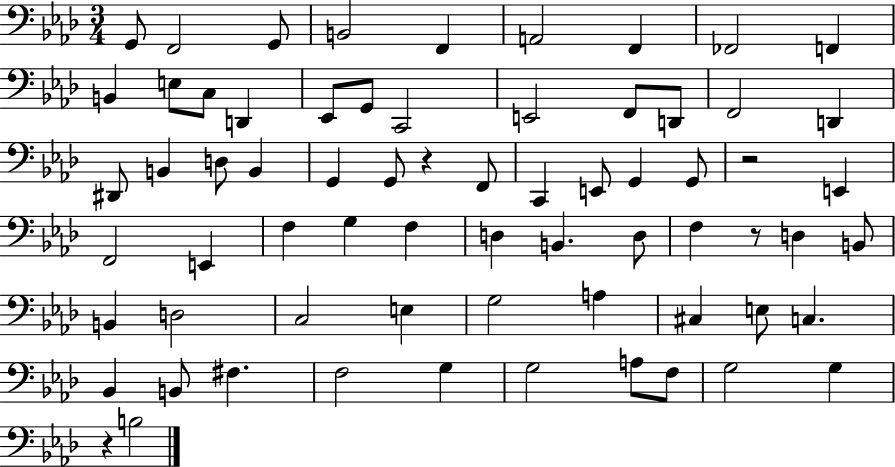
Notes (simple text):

G2/e F2/h G2/e B2/h F2/q A2/h F2/q Fb2/h F2/q B2/q E3/e C3/e D2/q Eb2/e G2/e C2/h E2/h F2/e D2/e F2/h D2/q D#2/e B2/q D3/e B2/q G2/q G2/e R/q F2/e C2/q E2/e G2/q G2/e R/h E2/q F2/h E2/q F3/q G3/q F3/q D3/q B2/q. D3/e F3/q R/e D3/q B2/e B2/q D3/h C3/h E3/q G3/h A3/q C#3/q E3/e C3/q. Bb2/q B2/e F#3/q. F3/h G3/q G3/h A3/e F3/e G3/h G3/q R/q B3/h